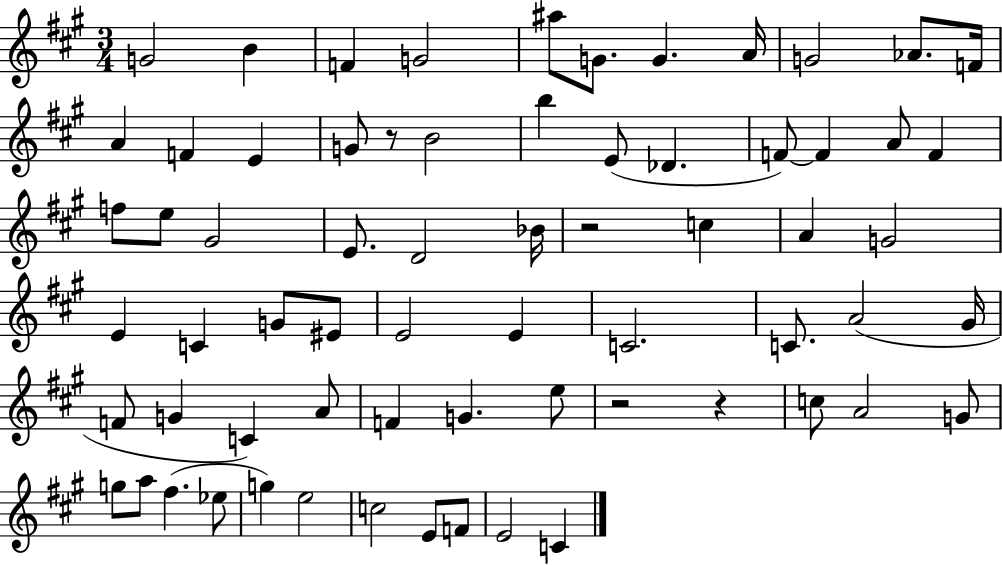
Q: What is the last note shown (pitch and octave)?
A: C4